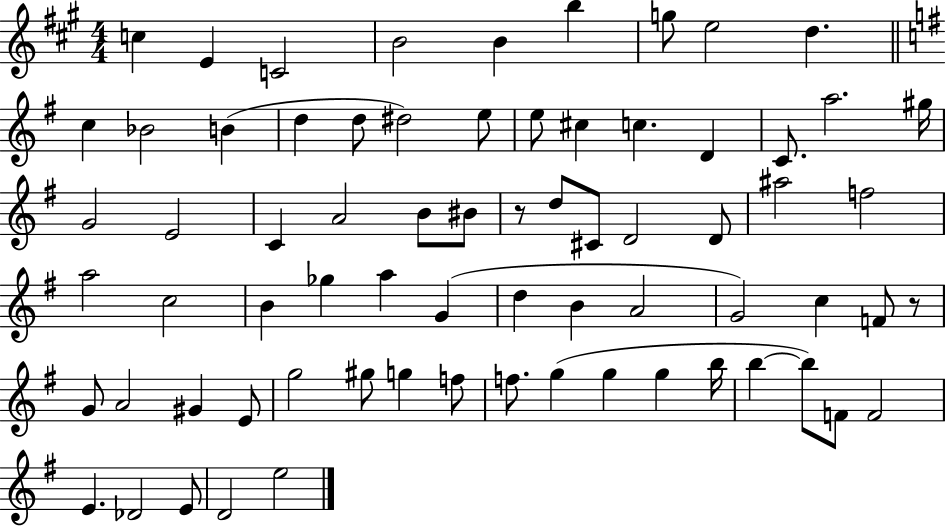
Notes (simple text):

C5/q E4/q C4/h B4/h B4/q B5/q G5/e E5/h D5/q. C5/q Bb4/h B4/q D5/q D5/e D#5/h E5/e E5/e C#5/q C5/q. D4/q C4/e. A5/h. G#5/s G4/h E4/h C4/q A4/h B4/e B#4/e R/e D5/e C#4/e D4/h D4/e A#5/h F5/h A5/h C5/h B4/q Gb5/q A5/q G4/q D5/q B4/q A4/h G4/h C5/q F4/e R/e G4/e A4/h G#4/q E4/e G5/h G#5/e G5/q F5/e F5/e. G5/q G5/q G5/q B5/s B5/q B5/e F4/e F4/h E4/q. Db4/h E4/e D4/h E5/h